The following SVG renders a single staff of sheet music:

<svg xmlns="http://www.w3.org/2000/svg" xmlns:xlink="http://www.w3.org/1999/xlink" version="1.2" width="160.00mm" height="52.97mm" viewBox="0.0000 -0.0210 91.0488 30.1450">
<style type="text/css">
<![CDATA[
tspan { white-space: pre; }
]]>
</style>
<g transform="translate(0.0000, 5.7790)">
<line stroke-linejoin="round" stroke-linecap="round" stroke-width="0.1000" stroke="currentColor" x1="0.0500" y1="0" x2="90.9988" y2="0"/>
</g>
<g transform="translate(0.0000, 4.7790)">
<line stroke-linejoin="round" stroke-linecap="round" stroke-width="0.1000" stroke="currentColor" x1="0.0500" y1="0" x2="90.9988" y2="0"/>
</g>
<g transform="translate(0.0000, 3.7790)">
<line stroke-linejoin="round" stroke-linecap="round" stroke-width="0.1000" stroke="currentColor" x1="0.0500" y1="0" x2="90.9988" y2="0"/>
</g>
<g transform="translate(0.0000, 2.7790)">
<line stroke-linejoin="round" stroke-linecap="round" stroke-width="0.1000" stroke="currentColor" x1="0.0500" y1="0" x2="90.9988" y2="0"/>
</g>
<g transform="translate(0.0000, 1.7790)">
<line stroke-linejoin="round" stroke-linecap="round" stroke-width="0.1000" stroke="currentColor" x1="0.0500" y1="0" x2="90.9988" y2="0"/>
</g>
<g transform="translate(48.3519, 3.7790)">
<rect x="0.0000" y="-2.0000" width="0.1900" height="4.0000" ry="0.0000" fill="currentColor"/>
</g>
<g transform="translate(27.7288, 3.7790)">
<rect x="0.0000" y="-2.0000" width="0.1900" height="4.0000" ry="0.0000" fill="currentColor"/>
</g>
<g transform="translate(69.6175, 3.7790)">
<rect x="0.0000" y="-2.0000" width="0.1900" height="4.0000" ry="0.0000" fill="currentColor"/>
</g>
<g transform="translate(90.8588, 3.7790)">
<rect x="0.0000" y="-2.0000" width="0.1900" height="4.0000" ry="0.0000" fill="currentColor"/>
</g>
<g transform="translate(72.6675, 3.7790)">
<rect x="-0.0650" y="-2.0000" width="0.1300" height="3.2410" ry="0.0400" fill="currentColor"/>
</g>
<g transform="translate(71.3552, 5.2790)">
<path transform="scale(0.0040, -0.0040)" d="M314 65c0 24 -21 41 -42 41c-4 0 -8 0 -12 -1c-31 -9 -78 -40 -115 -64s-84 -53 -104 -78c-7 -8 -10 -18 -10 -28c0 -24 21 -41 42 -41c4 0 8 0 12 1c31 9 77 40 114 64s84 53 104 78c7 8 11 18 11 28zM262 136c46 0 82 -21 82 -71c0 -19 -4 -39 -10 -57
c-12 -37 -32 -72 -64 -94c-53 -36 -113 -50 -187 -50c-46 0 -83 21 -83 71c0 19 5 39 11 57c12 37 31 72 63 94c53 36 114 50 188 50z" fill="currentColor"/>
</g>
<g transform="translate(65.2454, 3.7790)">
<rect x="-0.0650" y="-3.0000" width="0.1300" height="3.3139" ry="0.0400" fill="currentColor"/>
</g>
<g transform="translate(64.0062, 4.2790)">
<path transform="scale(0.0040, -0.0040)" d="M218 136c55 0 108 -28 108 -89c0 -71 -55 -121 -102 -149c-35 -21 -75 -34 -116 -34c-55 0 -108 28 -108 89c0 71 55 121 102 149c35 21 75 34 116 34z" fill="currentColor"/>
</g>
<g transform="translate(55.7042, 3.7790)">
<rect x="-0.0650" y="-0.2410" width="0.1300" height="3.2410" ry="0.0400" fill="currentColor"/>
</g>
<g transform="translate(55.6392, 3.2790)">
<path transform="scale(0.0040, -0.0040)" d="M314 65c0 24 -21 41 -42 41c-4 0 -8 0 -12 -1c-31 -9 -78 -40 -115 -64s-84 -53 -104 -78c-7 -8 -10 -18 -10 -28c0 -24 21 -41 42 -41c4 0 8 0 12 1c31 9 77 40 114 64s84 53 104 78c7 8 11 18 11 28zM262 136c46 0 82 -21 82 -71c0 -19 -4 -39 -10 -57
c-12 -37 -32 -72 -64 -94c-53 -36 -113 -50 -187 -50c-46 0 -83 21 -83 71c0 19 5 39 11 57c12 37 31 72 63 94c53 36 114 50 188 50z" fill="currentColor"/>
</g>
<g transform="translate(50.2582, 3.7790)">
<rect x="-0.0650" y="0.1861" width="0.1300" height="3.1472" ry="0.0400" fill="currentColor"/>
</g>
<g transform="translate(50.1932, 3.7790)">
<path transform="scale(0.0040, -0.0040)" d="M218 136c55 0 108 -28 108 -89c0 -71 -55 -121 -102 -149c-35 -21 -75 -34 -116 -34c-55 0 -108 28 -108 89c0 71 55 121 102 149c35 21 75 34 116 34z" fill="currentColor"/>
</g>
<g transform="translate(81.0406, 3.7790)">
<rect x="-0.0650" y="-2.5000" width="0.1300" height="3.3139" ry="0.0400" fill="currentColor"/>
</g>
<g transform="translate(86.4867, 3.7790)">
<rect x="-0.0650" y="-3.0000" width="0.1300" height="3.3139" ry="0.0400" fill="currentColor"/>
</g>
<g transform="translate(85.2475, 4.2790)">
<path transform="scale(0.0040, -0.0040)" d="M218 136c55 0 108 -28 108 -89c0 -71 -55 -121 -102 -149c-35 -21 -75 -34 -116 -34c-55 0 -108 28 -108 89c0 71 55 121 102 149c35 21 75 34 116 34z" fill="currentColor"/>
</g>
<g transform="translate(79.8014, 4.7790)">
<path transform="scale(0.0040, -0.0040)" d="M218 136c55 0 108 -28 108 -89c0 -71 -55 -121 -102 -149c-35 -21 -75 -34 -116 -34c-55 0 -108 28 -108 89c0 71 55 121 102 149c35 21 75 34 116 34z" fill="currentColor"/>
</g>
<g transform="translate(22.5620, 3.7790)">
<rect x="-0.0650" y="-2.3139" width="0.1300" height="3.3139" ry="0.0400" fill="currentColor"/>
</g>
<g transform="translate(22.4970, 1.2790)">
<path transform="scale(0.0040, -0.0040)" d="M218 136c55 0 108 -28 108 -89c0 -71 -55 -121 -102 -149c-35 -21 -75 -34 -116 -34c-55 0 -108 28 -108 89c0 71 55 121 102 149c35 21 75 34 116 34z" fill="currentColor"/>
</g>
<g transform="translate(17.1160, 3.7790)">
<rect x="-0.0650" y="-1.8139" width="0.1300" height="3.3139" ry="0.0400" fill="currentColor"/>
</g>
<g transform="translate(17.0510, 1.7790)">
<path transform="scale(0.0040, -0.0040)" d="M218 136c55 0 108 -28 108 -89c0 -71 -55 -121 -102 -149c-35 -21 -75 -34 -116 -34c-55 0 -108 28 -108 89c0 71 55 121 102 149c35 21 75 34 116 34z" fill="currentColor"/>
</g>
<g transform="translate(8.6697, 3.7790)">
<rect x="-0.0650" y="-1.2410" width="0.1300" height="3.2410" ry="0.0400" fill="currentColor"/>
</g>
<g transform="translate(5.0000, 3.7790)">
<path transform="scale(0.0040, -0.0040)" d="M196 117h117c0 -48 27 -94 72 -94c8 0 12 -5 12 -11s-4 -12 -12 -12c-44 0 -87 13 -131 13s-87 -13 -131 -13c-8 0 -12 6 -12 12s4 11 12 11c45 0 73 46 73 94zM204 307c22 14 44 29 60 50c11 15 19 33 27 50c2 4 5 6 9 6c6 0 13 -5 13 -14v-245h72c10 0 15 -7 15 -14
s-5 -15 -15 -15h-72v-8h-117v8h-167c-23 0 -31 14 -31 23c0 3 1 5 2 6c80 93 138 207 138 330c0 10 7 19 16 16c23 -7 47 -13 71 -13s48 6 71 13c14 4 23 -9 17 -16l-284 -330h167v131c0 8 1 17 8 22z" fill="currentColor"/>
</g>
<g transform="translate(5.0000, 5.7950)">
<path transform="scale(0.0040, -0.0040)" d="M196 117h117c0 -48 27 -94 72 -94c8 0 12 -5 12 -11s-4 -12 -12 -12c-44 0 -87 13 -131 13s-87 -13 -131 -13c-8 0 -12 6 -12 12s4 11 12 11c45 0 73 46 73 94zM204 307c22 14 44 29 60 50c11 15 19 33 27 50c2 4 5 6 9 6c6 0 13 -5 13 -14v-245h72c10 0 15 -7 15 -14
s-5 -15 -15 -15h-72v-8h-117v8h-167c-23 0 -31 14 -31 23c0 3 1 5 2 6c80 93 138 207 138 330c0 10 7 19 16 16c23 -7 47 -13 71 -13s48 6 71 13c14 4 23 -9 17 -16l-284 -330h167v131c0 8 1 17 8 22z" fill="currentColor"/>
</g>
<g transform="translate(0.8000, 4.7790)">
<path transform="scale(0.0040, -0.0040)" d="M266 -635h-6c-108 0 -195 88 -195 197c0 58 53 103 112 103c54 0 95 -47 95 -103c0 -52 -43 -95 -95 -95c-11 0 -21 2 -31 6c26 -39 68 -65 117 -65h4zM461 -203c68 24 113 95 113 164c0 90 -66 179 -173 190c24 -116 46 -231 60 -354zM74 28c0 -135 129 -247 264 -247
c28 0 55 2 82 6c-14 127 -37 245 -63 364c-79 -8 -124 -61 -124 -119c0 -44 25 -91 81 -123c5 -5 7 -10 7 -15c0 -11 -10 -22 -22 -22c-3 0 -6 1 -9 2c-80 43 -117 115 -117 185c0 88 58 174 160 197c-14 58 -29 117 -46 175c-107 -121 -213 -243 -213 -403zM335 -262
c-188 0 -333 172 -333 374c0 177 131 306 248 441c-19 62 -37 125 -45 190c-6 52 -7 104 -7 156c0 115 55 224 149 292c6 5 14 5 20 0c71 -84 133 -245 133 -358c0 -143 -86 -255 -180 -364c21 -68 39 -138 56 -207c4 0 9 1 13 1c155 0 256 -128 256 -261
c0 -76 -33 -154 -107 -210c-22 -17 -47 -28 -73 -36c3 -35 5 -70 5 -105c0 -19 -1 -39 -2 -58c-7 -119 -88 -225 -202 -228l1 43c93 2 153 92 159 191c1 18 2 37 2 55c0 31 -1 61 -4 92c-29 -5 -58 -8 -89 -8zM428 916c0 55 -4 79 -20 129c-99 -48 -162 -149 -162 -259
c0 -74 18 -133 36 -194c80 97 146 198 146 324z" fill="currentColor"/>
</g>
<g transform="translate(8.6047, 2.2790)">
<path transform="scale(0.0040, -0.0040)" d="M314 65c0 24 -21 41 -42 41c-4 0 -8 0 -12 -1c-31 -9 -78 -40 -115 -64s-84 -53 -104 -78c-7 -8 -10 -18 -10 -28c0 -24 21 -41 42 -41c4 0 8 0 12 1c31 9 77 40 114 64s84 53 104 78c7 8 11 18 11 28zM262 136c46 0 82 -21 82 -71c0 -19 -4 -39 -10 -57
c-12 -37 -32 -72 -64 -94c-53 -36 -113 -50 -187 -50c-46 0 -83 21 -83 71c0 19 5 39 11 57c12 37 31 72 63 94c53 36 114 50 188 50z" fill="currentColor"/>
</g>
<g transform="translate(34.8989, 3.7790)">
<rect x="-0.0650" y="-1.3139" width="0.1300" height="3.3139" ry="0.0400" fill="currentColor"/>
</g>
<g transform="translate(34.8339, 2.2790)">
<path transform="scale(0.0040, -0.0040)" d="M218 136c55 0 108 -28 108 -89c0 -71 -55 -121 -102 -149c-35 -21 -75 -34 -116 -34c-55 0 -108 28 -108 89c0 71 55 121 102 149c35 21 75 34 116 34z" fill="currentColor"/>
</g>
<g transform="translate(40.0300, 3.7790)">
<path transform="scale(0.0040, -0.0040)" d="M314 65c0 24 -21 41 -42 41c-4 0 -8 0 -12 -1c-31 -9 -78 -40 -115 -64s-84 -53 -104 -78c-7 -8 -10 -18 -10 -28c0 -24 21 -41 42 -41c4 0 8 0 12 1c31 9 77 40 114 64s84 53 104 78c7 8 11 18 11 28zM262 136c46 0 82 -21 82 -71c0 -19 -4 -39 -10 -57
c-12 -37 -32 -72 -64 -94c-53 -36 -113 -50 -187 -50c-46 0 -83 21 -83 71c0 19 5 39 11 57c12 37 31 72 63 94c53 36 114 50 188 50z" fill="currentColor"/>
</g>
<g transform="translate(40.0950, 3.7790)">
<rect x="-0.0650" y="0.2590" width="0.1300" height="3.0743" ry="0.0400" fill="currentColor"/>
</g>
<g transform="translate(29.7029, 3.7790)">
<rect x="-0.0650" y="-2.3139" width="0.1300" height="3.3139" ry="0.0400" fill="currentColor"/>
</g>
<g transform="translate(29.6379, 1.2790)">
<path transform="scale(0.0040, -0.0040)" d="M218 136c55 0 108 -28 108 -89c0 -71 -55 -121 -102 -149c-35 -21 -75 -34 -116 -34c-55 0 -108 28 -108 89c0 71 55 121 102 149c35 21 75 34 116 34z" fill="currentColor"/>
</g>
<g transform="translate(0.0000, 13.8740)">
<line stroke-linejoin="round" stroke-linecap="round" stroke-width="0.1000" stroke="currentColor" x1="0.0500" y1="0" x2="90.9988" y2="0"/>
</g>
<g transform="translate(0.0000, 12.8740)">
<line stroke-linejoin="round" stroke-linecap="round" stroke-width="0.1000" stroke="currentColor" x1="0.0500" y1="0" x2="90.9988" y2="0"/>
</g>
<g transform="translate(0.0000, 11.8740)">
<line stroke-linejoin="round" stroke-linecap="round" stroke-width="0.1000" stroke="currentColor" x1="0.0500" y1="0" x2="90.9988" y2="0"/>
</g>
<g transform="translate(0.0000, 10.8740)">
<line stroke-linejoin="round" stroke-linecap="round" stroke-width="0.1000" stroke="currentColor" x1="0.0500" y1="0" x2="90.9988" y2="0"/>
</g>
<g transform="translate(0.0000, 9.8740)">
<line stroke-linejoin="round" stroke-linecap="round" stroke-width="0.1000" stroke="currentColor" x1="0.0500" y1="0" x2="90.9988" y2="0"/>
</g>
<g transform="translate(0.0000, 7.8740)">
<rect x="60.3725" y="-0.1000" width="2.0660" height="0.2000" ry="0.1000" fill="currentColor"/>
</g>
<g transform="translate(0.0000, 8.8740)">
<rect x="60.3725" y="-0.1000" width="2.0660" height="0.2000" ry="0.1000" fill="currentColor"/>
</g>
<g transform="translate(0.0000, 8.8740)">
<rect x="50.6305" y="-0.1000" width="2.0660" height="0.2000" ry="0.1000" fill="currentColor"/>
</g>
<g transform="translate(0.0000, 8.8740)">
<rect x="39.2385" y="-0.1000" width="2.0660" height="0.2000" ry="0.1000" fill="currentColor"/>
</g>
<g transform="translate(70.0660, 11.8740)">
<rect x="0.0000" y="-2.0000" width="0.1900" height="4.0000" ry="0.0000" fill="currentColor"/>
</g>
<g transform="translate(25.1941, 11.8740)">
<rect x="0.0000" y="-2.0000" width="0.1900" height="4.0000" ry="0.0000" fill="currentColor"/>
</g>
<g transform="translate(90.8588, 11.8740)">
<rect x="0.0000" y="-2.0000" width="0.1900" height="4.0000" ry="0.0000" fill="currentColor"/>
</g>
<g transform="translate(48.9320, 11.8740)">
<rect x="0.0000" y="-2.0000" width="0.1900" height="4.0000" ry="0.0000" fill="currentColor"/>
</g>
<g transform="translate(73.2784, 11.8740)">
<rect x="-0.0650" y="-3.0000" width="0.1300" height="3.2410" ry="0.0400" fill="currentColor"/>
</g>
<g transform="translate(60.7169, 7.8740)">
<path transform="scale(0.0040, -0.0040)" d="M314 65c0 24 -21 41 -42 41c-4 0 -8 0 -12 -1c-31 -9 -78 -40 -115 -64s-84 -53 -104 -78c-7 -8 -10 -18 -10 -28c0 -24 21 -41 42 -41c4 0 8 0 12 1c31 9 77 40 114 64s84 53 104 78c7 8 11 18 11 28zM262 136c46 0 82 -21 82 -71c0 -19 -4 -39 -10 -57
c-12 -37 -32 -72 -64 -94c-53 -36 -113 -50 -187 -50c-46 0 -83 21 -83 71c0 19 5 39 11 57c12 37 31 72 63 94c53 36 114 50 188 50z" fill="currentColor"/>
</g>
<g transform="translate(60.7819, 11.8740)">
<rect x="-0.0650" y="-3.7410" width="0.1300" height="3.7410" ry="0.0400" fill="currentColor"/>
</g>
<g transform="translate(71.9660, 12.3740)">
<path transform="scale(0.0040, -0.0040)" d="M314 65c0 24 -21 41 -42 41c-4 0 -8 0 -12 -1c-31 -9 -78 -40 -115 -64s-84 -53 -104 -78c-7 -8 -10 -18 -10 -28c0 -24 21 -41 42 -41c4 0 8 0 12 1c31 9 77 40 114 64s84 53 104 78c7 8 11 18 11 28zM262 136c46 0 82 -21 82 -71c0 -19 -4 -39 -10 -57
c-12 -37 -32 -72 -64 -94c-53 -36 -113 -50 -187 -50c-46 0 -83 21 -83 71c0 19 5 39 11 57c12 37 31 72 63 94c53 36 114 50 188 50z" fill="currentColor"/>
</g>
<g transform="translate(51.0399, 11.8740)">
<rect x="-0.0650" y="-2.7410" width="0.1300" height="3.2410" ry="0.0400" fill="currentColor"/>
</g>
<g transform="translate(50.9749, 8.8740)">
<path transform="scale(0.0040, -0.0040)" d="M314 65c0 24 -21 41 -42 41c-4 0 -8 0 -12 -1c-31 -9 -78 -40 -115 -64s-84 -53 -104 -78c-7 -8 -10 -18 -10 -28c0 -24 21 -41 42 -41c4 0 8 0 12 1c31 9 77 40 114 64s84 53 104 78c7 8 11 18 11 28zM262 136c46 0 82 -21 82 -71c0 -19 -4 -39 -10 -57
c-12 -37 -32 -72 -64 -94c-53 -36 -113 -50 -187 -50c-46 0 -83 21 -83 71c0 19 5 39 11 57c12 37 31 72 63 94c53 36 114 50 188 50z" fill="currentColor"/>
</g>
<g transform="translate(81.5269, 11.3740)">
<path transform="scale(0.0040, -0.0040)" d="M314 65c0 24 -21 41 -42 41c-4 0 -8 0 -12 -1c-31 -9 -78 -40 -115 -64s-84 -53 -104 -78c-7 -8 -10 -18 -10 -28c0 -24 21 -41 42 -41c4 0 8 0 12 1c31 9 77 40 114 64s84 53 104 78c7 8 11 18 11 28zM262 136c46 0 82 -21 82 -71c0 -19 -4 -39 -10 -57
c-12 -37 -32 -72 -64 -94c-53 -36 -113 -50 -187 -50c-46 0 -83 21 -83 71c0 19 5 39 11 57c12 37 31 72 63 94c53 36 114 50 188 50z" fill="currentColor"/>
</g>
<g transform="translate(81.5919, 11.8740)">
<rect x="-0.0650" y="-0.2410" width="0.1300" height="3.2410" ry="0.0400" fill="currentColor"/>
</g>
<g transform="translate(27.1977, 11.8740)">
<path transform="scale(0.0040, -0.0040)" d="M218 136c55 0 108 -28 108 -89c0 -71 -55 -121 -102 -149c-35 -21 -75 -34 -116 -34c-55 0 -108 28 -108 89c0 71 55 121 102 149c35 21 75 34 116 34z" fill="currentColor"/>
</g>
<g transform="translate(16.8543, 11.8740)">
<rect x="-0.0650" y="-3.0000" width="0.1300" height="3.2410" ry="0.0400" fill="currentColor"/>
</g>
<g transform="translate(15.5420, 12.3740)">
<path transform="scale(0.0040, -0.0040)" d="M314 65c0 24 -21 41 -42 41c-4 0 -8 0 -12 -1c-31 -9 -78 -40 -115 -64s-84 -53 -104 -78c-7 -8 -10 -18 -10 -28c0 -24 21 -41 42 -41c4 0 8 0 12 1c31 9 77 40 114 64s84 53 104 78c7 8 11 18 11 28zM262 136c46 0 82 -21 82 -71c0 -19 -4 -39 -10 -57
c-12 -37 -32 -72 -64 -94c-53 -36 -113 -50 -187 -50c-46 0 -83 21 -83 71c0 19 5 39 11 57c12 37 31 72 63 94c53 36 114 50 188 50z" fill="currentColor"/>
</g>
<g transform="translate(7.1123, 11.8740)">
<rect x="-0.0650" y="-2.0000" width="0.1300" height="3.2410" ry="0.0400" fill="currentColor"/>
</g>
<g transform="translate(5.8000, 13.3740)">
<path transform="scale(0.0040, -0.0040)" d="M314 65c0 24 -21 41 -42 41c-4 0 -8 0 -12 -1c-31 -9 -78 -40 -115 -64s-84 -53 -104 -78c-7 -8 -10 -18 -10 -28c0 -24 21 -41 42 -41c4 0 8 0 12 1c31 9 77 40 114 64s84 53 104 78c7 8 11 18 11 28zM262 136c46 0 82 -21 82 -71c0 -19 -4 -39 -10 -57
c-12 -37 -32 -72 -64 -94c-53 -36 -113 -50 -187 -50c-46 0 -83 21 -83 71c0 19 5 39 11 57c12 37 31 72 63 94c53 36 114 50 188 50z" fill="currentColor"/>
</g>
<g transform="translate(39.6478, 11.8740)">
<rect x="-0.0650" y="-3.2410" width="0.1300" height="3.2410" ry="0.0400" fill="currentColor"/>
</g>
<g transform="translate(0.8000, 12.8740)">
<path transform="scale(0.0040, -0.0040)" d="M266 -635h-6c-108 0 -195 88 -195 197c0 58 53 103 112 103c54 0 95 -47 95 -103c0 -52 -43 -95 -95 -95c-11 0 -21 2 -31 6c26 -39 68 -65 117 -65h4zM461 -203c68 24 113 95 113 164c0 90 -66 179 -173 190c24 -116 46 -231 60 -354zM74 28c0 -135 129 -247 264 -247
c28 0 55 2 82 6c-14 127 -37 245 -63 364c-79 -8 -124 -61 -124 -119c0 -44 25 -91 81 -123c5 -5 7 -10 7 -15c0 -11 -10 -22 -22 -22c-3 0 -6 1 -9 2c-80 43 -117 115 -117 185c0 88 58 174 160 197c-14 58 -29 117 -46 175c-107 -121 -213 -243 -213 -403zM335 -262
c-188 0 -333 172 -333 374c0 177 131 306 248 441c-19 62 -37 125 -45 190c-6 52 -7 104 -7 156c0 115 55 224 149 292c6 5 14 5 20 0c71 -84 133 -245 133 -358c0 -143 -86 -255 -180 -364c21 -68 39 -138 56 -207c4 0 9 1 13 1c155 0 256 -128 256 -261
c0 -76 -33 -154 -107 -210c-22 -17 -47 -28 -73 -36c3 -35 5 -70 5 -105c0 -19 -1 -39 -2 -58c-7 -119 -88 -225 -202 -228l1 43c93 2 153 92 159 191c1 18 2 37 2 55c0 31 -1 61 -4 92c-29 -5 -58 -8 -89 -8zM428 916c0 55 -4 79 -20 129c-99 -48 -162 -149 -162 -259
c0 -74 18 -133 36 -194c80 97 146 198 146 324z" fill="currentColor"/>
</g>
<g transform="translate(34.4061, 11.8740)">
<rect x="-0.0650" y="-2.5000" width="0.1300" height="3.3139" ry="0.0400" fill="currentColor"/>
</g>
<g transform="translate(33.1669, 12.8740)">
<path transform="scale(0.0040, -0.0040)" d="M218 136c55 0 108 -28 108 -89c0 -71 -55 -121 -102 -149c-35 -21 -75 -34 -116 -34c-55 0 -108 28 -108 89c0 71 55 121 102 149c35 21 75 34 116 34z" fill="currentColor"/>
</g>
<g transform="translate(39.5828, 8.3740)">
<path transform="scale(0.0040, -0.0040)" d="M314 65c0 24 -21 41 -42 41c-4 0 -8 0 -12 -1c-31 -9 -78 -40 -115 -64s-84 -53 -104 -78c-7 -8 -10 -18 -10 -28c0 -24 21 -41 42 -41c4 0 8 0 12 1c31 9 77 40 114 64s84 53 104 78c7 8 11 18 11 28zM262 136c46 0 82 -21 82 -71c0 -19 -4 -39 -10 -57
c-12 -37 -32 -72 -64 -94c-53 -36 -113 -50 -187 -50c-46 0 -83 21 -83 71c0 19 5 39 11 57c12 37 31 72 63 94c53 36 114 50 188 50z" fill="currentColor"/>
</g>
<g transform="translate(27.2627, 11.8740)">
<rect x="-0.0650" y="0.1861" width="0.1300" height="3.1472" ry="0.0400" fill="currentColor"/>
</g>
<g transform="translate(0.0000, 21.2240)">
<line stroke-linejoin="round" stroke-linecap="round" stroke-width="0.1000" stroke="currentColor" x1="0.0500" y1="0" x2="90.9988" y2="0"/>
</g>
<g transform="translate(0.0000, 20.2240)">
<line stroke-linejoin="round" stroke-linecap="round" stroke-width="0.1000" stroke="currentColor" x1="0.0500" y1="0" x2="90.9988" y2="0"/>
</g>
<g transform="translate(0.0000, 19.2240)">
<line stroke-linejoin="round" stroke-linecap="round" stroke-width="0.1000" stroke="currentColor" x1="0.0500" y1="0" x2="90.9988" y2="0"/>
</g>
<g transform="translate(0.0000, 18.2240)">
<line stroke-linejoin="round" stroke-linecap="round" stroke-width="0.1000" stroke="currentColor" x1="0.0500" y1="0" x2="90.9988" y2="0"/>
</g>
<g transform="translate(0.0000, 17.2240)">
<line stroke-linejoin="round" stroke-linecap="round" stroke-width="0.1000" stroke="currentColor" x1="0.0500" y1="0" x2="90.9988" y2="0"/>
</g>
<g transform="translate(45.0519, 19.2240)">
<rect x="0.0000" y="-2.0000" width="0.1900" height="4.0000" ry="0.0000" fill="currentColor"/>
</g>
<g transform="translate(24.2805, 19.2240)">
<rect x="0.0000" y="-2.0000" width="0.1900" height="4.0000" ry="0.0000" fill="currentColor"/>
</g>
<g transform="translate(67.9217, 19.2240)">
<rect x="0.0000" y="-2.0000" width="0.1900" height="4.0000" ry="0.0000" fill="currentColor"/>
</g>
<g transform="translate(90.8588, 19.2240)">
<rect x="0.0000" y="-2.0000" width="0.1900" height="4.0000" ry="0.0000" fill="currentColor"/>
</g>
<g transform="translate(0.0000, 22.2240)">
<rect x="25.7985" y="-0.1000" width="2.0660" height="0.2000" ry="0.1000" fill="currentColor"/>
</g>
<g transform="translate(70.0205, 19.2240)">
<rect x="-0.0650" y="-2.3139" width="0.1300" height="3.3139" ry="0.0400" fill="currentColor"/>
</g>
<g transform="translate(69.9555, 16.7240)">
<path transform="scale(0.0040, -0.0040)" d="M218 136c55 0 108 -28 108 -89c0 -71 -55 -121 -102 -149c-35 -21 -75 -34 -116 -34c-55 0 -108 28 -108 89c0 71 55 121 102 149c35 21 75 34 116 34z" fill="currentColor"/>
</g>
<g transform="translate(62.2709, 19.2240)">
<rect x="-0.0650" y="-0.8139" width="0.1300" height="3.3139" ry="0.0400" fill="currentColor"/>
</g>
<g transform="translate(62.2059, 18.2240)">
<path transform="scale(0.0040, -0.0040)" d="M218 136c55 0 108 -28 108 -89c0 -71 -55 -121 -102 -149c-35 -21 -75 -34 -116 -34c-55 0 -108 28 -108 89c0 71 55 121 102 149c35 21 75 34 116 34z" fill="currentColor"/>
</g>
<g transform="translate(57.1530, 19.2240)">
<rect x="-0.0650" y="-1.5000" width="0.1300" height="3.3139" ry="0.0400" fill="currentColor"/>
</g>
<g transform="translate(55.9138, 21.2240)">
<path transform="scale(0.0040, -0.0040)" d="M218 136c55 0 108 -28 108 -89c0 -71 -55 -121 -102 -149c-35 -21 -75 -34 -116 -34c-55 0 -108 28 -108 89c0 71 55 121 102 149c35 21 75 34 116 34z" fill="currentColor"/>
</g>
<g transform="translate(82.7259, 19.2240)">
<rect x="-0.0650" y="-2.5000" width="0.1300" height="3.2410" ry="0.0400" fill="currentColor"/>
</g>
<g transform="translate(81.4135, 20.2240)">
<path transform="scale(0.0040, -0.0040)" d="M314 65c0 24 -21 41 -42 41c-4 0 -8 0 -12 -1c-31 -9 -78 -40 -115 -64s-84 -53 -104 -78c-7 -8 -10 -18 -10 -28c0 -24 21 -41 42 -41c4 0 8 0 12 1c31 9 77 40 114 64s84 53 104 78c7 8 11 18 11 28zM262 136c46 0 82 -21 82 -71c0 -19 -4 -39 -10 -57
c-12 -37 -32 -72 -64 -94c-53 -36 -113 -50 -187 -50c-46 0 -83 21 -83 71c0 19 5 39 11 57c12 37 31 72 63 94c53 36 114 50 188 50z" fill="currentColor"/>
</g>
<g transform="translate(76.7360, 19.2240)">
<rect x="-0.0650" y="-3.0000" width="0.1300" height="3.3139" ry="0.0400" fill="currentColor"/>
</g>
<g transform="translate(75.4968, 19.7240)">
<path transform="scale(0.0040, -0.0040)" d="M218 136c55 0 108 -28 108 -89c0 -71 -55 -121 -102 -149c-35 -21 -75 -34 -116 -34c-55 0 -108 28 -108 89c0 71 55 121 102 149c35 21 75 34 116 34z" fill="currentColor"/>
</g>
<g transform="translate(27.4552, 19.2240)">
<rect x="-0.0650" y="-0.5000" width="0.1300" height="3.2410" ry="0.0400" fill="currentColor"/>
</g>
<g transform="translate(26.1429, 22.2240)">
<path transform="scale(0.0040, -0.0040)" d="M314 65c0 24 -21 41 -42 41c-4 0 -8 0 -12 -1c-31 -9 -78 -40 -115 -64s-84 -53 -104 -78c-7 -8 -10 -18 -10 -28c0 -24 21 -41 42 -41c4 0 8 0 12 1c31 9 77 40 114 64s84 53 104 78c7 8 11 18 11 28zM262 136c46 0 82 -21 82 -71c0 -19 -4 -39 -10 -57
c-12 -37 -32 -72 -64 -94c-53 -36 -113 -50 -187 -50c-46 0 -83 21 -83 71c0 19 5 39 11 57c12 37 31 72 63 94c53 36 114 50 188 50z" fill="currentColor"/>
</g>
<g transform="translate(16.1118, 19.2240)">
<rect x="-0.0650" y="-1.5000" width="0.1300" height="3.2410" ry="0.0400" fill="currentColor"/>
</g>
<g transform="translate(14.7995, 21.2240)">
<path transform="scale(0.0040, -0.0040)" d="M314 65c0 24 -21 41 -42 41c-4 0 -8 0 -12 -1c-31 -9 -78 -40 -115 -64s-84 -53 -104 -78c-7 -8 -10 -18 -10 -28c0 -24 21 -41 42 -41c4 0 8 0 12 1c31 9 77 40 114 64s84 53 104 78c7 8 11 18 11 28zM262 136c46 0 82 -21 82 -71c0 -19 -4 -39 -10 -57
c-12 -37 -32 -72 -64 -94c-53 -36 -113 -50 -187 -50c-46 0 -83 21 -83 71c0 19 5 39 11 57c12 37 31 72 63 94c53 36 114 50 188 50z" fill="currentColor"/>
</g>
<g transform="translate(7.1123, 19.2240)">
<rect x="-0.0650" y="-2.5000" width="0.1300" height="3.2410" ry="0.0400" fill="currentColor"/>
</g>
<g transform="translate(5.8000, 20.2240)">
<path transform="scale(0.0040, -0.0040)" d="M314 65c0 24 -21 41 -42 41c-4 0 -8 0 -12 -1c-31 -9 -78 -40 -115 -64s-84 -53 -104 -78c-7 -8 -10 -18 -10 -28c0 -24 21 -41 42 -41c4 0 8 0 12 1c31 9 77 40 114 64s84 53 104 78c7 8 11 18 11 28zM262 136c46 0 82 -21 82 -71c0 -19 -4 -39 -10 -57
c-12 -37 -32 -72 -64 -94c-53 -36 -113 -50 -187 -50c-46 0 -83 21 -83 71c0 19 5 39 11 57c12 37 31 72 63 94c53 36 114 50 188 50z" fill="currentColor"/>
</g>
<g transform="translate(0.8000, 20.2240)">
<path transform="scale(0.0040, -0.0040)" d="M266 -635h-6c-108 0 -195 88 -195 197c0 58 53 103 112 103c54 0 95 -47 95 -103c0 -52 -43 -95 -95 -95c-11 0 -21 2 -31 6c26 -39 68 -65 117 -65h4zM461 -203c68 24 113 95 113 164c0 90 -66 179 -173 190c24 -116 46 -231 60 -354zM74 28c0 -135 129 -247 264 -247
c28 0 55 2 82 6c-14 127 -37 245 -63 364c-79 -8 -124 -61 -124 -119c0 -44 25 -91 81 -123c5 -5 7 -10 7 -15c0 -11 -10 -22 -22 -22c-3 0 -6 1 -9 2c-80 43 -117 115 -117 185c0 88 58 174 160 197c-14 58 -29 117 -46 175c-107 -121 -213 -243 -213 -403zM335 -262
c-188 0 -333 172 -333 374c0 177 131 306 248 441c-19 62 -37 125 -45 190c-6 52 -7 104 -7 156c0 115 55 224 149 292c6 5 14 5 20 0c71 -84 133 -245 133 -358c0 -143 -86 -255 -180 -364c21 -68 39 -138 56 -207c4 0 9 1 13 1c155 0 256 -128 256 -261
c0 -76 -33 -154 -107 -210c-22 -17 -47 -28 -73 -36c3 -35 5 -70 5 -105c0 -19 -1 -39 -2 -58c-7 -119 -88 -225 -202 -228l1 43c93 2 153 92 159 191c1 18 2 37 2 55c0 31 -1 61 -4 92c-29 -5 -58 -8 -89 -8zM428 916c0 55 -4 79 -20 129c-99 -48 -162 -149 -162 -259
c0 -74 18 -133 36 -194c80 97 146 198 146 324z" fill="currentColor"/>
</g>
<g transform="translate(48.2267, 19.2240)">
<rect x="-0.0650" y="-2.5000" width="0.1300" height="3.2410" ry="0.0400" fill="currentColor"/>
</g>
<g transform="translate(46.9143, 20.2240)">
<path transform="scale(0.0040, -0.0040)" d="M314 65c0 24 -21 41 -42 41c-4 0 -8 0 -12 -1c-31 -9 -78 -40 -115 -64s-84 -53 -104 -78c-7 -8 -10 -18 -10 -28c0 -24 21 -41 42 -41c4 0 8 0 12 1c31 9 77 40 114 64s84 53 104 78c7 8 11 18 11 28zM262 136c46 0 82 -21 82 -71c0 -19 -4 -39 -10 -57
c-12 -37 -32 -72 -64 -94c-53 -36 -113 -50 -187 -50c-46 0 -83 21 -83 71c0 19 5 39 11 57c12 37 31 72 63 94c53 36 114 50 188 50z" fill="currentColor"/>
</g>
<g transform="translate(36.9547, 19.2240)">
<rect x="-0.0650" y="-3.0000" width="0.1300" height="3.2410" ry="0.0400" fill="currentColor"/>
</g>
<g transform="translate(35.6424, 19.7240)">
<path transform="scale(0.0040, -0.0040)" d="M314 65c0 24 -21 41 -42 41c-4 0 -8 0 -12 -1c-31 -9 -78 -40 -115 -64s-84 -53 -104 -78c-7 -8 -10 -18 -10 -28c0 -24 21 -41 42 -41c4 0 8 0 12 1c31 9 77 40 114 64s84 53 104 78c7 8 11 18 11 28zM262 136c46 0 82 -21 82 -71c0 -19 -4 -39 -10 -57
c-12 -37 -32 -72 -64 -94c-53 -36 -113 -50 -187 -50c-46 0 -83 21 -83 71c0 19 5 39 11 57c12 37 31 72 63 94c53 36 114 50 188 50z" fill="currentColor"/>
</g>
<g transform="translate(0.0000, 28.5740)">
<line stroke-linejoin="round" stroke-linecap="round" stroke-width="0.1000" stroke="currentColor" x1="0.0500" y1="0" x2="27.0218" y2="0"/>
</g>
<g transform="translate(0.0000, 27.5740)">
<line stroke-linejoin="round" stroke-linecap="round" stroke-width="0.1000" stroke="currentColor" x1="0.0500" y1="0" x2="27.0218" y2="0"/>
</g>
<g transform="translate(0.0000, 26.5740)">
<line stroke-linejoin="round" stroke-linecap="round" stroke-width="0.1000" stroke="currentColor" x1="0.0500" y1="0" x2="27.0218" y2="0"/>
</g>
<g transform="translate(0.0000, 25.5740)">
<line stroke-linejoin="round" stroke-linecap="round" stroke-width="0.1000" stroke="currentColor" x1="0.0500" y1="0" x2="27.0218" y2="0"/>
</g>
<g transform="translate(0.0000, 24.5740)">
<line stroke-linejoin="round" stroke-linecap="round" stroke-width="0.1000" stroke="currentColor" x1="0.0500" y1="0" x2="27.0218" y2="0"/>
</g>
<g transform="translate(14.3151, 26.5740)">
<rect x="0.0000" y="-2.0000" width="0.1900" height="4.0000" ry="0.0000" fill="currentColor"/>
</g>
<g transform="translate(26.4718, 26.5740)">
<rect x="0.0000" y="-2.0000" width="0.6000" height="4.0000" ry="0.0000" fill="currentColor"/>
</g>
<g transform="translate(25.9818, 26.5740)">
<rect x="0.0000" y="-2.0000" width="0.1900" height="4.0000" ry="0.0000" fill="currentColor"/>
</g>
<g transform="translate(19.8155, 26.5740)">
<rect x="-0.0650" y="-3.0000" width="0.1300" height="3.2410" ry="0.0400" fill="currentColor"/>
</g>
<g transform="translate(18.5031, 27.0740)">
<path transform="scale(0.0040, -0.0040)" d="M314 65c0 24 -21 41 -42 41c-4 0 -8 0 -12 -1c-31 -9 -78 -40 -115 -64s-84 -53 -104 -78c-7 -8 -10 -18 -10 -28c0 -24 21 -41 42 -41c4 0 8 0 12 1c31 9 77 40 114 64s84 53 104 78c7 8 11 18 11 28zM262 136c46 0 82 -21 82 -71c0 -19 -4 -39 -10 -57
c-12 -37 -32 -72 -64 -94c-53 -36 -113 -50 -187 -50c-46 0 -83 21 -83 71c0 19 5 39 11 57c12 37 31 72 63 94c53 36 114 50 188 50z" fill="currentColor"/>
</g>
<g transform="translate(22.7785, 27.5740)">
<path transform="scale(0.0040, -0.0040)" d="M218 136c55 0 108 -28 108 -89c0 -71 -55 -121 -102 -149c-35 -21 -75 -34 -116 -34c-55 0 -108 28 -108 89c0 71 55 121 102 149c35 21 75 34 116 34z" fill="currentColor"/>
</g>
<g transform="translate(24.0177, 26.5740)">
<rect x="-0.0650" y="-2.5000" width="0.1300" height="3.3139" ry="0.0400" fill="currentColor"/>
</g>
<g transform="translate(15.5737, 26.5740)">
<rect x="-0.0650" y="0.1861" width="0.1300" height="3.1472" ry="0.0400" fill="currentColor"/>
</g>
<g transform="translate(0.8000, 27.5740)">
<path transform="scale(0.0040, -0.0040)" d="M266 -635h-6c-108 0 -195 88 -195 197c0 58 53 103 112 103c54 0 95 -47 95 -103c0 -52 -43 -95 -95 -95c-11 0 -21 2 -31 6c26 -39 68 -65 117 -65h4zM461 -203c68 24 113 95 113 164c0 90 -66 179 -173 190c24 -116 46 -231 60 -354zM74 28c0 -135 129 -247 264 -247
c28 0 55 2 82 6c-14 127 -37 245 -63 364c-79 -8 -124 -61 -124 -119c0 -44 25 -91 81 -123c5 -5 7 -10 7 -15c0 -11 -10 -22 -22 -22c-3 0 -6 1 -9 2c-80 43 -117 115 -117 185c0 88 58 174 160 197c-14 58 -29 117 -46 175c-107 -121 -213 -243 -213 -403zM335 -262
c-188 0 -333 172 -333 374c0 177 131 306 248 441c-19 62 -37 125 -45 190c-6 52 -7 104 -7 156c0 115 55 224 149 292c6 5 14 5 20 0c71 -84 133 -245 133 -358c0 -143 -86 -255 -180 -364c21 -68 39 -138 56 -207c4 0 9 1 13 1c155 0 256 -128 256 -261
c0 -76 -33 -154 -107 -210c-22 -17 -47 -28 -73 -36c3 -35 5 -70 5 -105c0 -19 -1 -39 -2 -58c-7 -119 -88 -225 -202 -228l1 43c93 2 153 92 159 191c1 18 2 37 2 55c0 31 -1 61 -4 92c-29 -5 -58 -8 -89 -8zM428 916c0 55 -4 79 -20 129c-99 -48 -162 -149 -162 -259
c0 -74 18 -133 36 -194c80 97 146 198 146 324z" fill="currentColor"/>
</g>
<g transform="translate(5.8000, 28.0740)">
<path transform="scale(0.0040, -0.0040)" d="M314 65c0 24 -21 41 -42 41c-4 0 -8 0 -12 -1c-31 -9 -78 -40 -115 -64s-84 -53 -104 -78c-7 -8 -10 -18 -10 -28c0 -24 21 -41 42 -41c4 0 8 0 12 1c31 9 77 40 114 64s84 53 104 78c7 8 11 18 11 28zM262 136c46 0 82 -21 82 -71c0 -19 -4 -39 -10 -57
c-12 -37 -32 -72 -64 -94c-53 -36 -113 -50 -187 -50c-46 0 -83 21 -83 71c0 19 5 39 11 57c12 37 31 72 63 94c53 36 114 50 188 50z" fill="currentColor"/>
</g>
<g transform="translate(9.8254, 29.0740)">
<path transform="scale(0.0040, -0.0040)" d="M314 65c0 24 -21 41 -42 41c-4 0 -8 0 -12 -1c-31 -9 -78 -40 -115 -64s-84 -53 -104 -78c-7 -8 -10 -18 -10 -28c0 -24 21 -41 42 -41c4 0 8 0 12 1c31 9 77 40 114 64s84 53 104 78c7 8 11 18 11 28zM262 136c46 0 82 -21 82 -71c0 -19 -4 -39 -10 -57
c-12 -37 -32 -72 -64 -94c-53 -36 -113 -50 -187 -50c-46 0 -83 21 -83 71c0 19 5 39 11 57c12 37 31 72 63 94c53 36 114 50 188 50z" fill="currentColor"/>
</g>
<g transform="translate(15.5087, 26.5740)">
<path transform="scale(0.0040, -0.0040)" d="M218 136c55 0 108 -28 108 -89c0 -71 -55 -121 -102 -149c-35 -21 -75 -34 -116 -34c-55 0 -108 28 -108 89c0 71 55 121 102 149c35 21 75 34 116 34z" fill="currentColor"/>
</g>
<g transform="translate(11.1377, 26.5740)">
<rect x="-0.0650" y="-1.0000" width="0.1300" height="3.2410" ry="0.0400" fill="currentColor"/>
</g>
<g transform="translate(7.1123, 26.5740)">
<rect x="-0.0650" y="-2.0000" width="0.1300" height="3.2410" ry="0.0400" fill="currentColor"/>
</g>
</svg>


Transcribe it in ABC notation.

X:1
T:
M:4/4
L:1/8
K:C
e4 f2 g2 | g2 e2 B4 | B2 c4 A2 | F4 G2 A2 |
F4 A4 | B2 G2 b4 | a4 c'4 | A4 c4 |
G4 E4 | C4 A4 | G4 E2 d2 | g2 A2 G4 |
F4 D4 | B2 A4 G2 |]